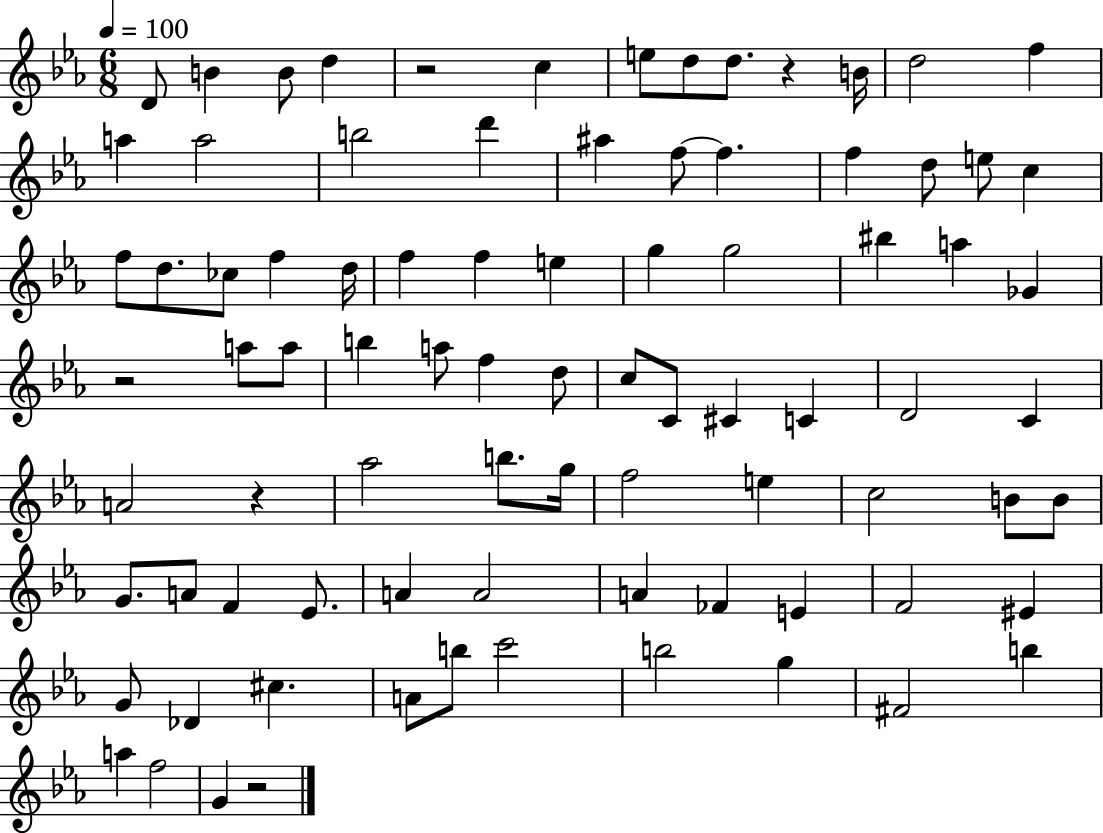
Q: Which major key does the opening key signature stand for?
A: Eb major